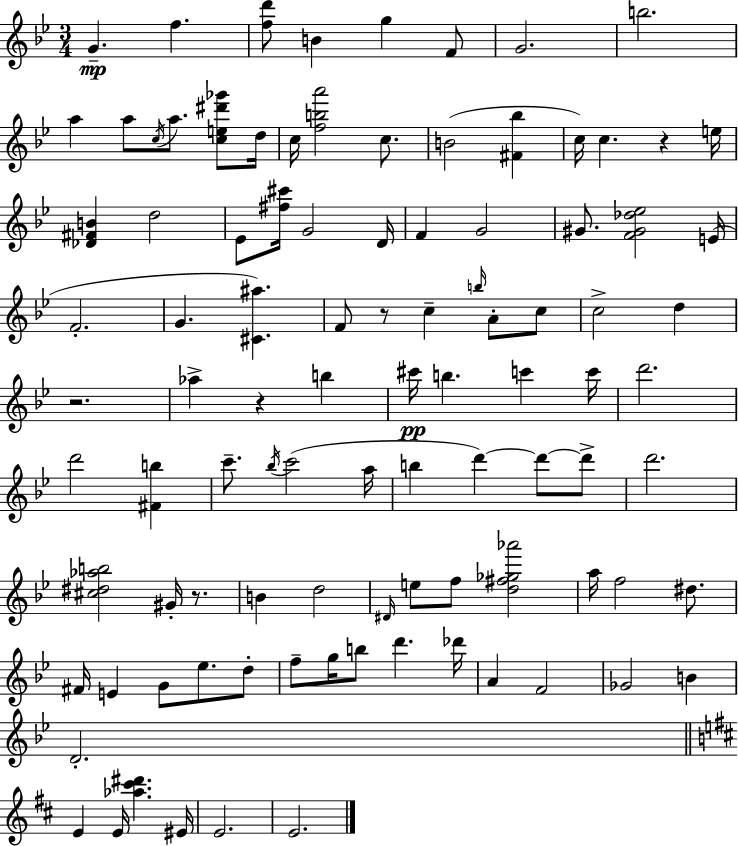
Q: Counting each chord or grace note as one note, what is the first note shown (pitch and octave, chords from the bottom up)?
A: G4